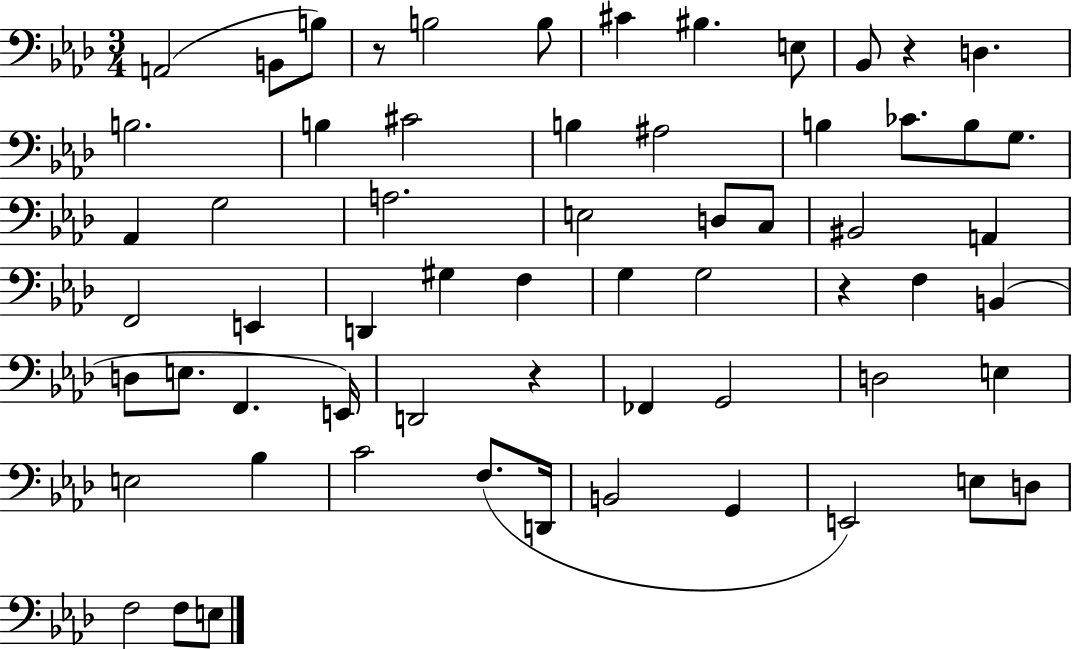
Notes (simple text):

A2/h B2/e B3/e R/e B3/h B3/e C#4/q B#3/q. E3/e Bb2/e R/q D3/q. B3/h. B3/q C#4/h B3/q A#3/h B3/q Cb4/e. B3/e G3/e. Ab2/q G3/h A3/h. E3/h D3/e C3/e B#2/h A2/q F2/h E2/q D2/q G#3/q F3/q G3/q G3/h R/q F3/q B2/q D3/e E3/e. F2/q. E2/s D2/h R/q Fb2/q G2/h D3/h E3/q E3/h Bb3/q C4/h F3/e. D2/s B2/h G2/q E2/h E3/e D3/e F3/h F3/e E3/e